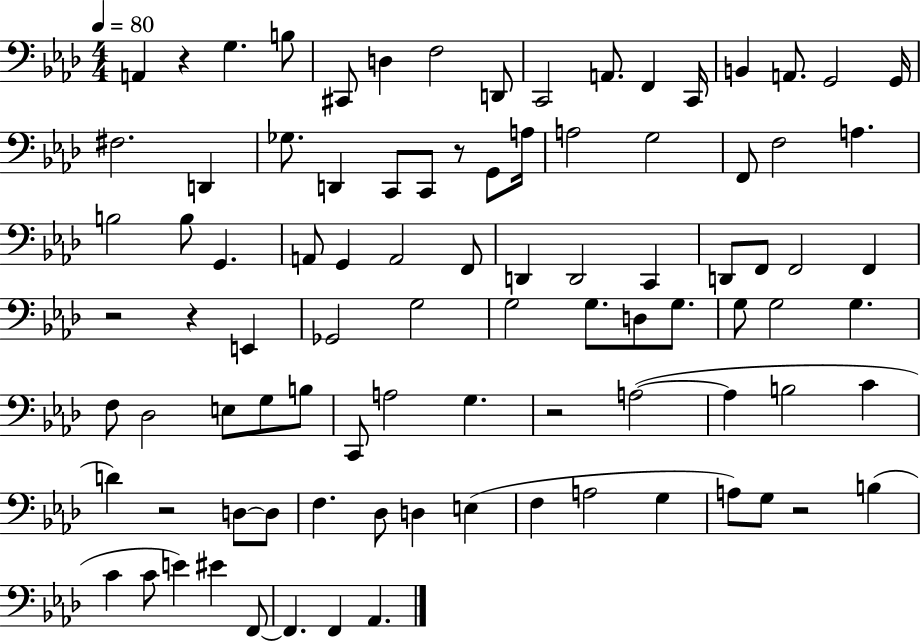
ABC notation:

X:1
T:
M:4/4
L:1/8
Q:1/4=80
K:Ab clef=bass
=A,,2 z2 G,3 =B, | ^C,, =D,2 F,4 =D,, | C,,4 =A,,3/2 F,,2 C,,/2 | =B,,2 =A,,3/2 G,,4 G,,/2 |
^F,6 =D,,2 | _G,3/2 =D,,2 C,, C,, z =G,, =A,/2 | =A,4 G,4 | F,, F,4 =A,3 |
=B,4 =B, G,,3 | =A,, G,,2 =A,,4 F,, | =D,,2 =D,,4 C,,2 | =D,, F,, F,,4 F,,2 |
z4 z2 =E,,2 | _G,,4 =G,4 | G,4 G,3/2 =D, G,3/2 | G, G,4 G,3 |
F, D,4 =E, G, =B, | C,, =A,4 G,3 | z4 (=A,4- | =A,2 =B,4 C2 |
=D2) z4 =D,- =D, | F,3 D, =D,2 (=E,2 | F,2 =A,4 G,2 | =A,) G, z4 (=B,2 |
C2 C =E2) ^E2 F,,- | F,,3 F,,2 A,,3 |]